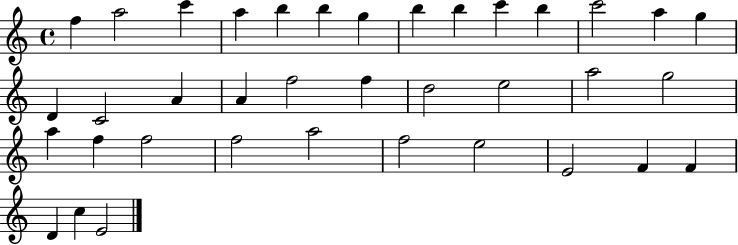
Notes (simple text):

F5/q A5/h C6/q A5/q B5/q B5/q G5/q B5/q B5/q C6/q B5/q C6/h A5/q G5/q D4/q C4/h A4/q A4/q F5/h F5/q D5/h E5/h A5/h G5/h A5/q F5/q F5/h F5/h A5/h F5/h E5/h E4/h F4/q F4/q D4/q C5/q E4/h